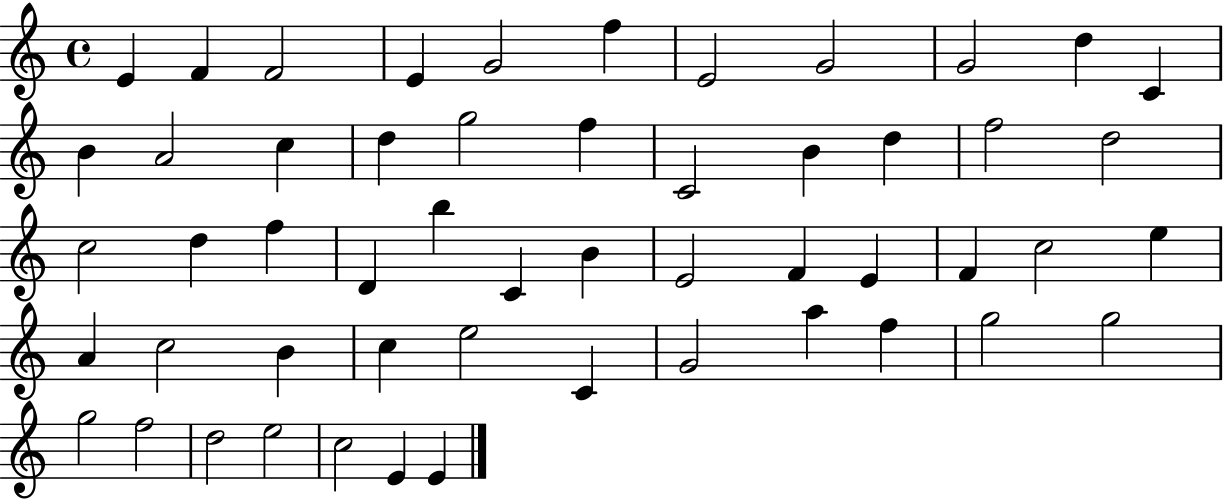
X:1
T:
M:C
L:1/8
K:C
E2 F2 F4 | E2 G4 f2 | E4 G4 | G4 d2 C2 |
B2 A4 c2 | d2 g4 f2 | C4 B2 d2 | f4 d4 |
c4 d2 f2 | D2 b2 C2 B2 | E4 F2 E2 | F2 c4 e2 |
A2 c4 B2 | c2 e4 C2 | G4 a2 f2 | g4 g4 |
g4 f4 | d4 e4 | c4 E2 E2 |]